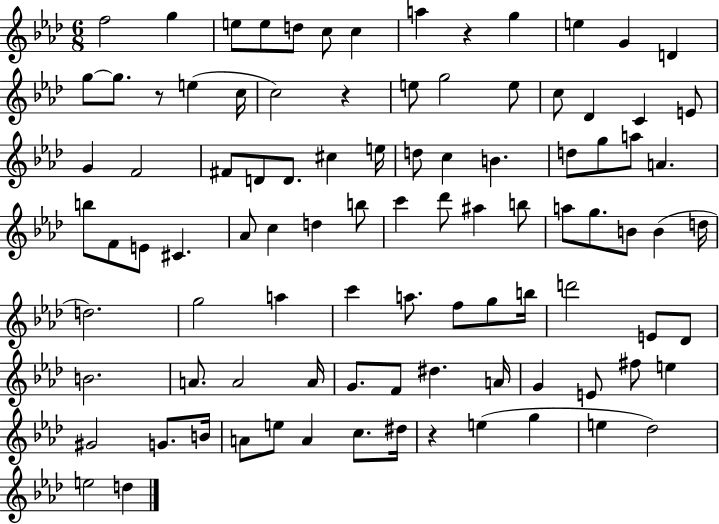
F5/h G5/q E5/e E5/e D5/e C5/e C5/q A5/q R/q G5/q E5/q G4/q D4/q G5/e G5/e. R/e E5/q C5/s C5/h R/q E5/e G5/h E5/e C5/e Db4/q C4/q E4/e G4/q F4/h F#4/e D4/e D4/e. C#5/q E5/s D5/e C5/q B4/q. D5/e G5/e A5/e A4/q. B5/e F4/e E4/e C#4/q. Ab4/e C5/q D5/q B5/e C6/q Db6/e A#5/q B5/e A5/e G5/e. B4/e B4/q D5/s D5/h. G5/h A5/q C6/q A5/e. F5/e G5/e B5/s D6/h E4/e Db4/e B4/h. A4/e. A4/h A4/s G4/e. F4/e D#5/q. A4/s G4/q E4/e F#5/e E5/q G#4/h G4/e. B4/s A4/e E5/e A4/q C5/e. D#5/s R/q E5/q G5/q E5/q Db5/h E5/h D5/q